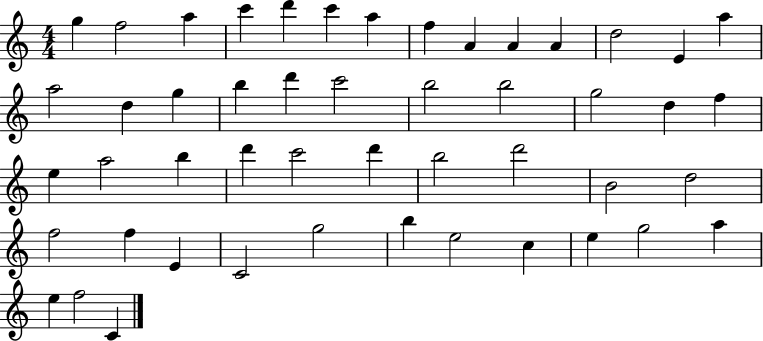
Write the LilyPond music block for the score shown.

{
  \clef treble
  \numericTimeSignature
  \time 4/4
  \key c \major
  g''4 f''2 a''4 | c'''4 d'''4 c'''4 a''4 | f''4 a'4 a'4 a'4 | d''2 e'4 a''4 | \break a''2 d''4 g''4 | b''4 d'''4 c'''2 | b''2 b''2 | g''2 d''4 f''4 | \break e''4 a''2 b''4 | d'''4 c'''2 d'''4 | b''2 d'''2 | b'2 d''2 | \break f''2 f''4 e'4 | c'2 g''2 | b''4 e''2 c''4 | e''4 g''2 a''4 | \break e''4 f''2 c'4 | \bar "|."
}